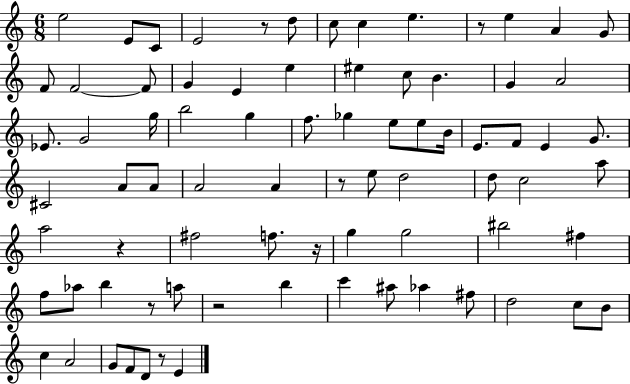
{
  \clef treble
  \numericTimeSignature
  \time 6/8
  \key c \major
  e''2 e'8 c'8 | e'2 r8 d''8 | c''8 c''4 e''4. | r8 e''4 a'4 g'8 | \break f'8 f'2~ f'8 | g'4 e'4 e''4 | eis''4 c''8 b'4. | g'4 a'2 | \break ees'8. g'2 g''16 | b''2 g''4 | f''8. ges''4 e''8 e''8 b'16 | e'8. f'8 e'4 g'8. | \break cis'2 a'8 a'8 | a'2 a'4 | r8 e''8 d''2 | d''8 c''2 a''8 | \break a''2 r4 | fis''2 f''8. r16 | g''4 g''2 | bis''2 fis''4 | \break f''8 aes''8 b''4 r8 a''8 | r2 b''4 | c'''4 ais''8 aes''4 fis''8 | d''2 c''8 b'8 | \break c''4 a'2 | g'8 f'8 d'8 r8 e'4 | \bar "|."
}